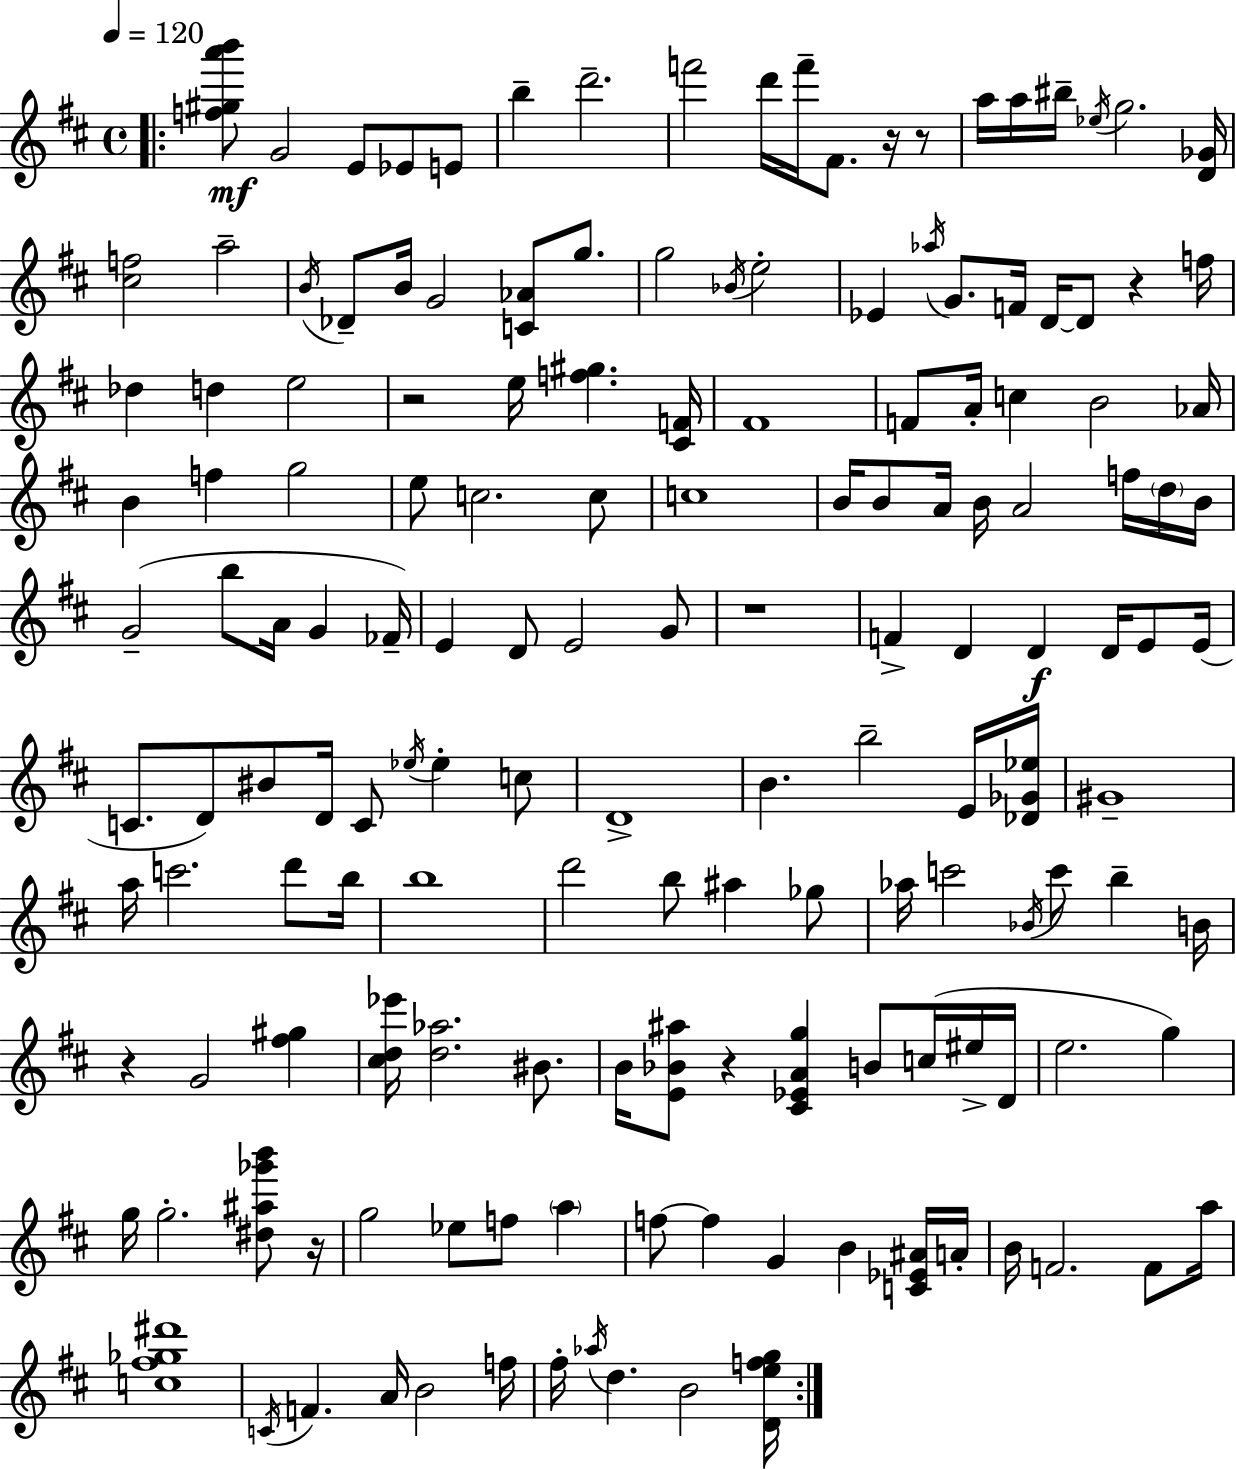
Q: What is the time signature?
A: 4/4